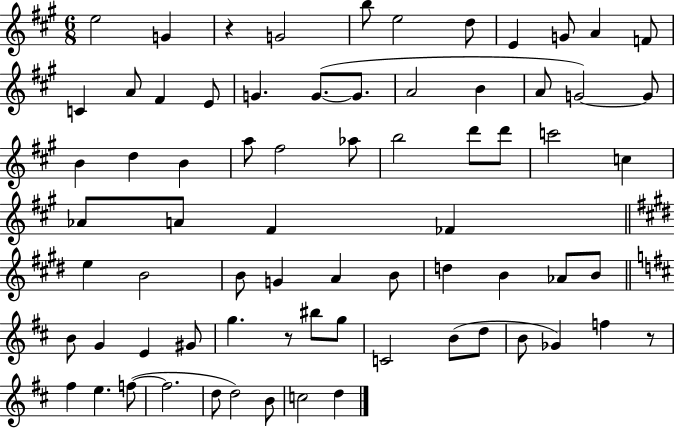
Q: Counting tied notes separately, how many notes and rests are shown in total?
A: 72